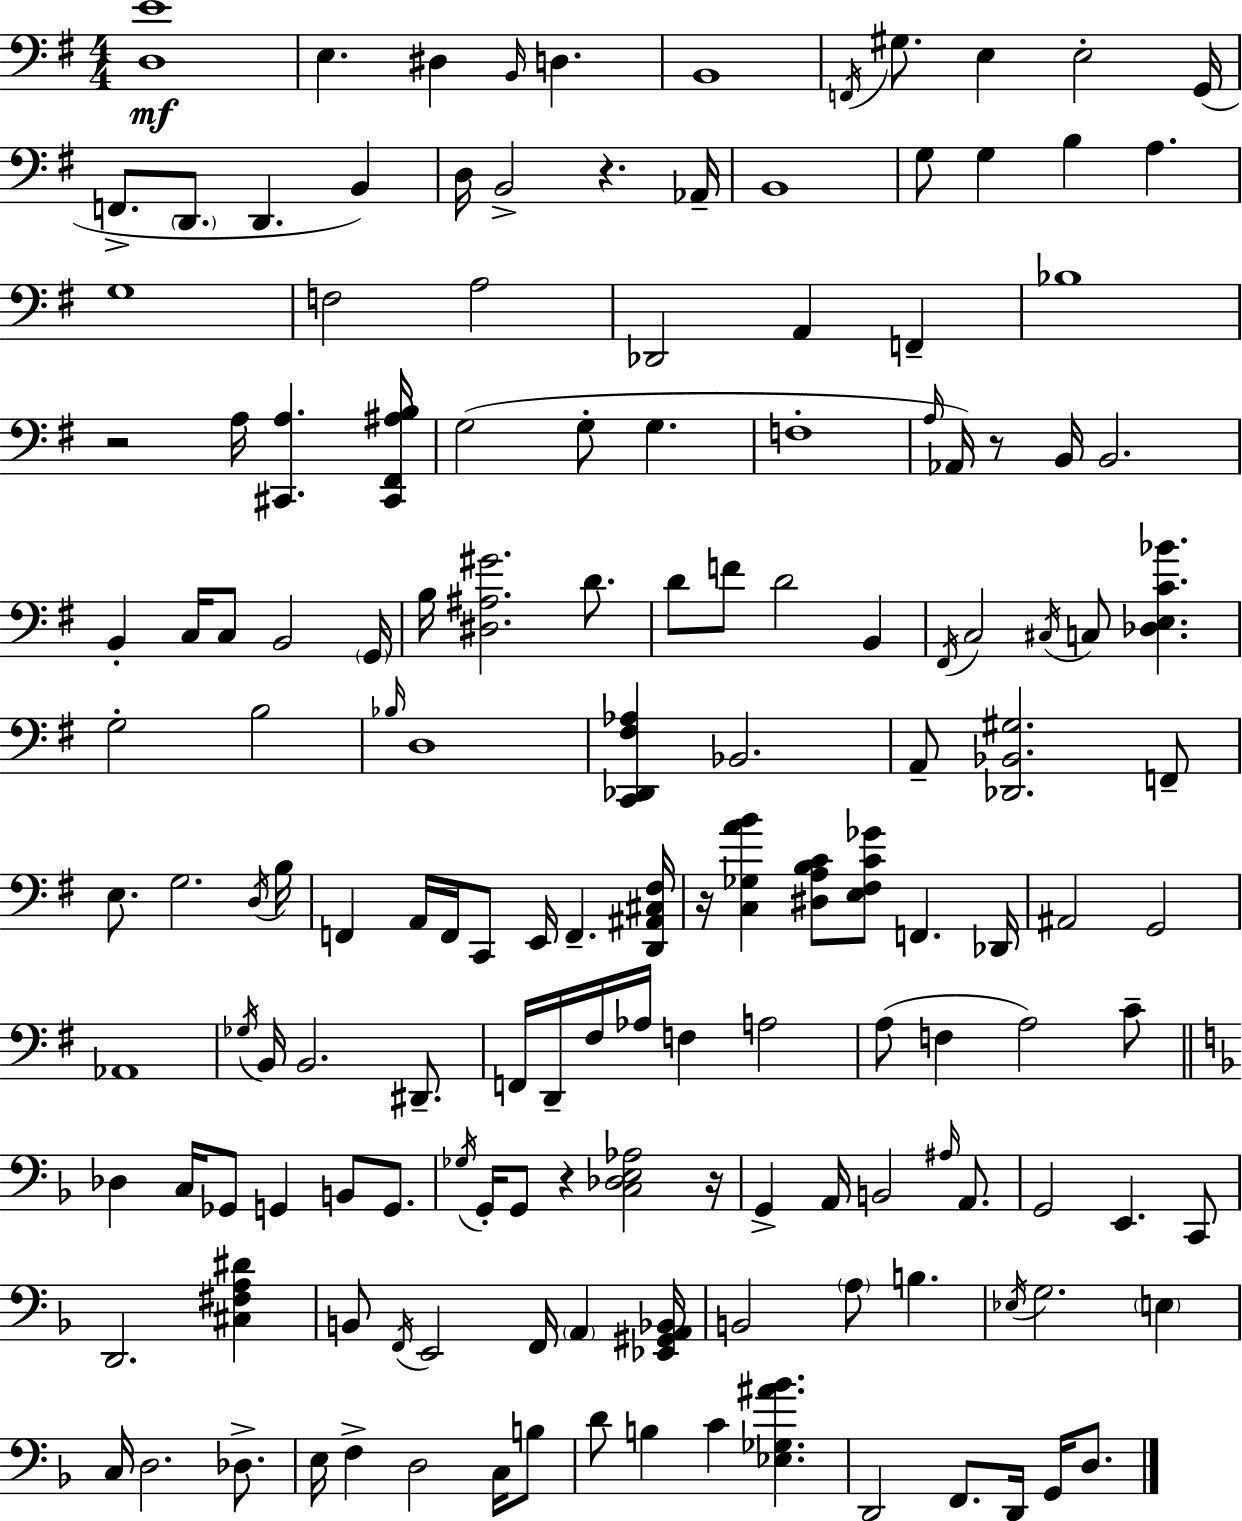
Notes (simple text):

[D3,E4]/w E3/q. D#3/q {B2/s} D3/q. B2/w {F2/s} G#3/e. E3/q E3/h G2/s F2/e. D2/e. D2/q. B2/q D3/s B2/h R/q. Ab2/s B2/w G3/e G3/q B3/q A3/q. G3/w F3/h A3/h Db2/h A2/q F2/q Bb3/w R/h A3/s [C#2,A3]/q. [C#2,F#2,A#3,B3]/s G3/h G3/e G3/q. F3/w {A3/s} Ab2/s R/e B2/s B2/h. B2/q C3/s C3/e B2/h G2/s B3/s [D#3,A#3,G#4]/h. D4/e. D4/e F4/e D4/h B2/q {F#2/s} C3/h {C#3/s} C3/e [Db3,E3,C4,Bb4]/q. G3/h B3/h {Bb3/s} D3/w [C2,Db2,F#3,Ab3]/q Bb2/h. A2/e [Db2,Bb2,G#3]/h. F2/e E3/e. G3/h. {D3/s} B3/s F2/q A2/s F2/s C2/e E2/s F2/q. [D2,A#2,C#3,F#3]/s R/s [C3,Gb3,A4,B4]/q [D#3,A3,B3,C4]/e [E3,F#3,C4,Gb4]/e F2/q. Db2/s A#2/h G2/h Ab2/w {Gb3/s} B2/s B2/h. D#2/e. F2/s D2/s F#3/s Ab3/s F3/q A3/h A3/e F3/q A3/h C4/e Db3/q C3/s Gb2/e G2/q B2/e G2/e. {Gb3/s} G2/s G2/e R/q [C3,Db3,E3,Ab3]/h R/s G2/q A2/s B2/h {A#3/s} A2/e. G2/h E2/q. C2/e D2/h. [C#3,F#3,A3,D#4]/q B2/e {F2/s} E2/h F2/s A2/q [Eb2,G#2,A2,Bb2]/s B2/h A3/e B3/q. {Eb3/s} G3/h. E3/q C3/s D3/h. Db3/e. E3/s F3/q D3/h C3/s B3/e D4/e B3/q C4/q [Eb3,Gb3,A#4,Bb4]/q. D2/h F2/e. D2/s G2/s D3/e.